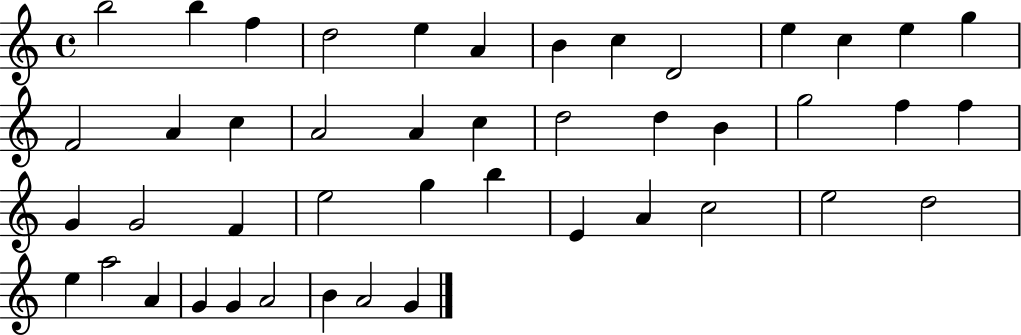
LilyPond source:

{
  \clef treble
  \time 4/4
  \defaultTimeSignature
  \key c \major
  b''2 b''4 f''4 | d''2 e''4 a'4 | b'4 c''4 d'2 | e''4 c''4 e''4 g''4 | \break f'2 a'4 c''4 | a'2 a'4 c''4 | d''2 d''4 b'4 | g''2 f''4 f''4 | \break g'4 g'2 f'4 | e''2 g''4 b''4 | e'4 a'4 c''2 | e''2 d''2 | \break e''4 a''2 a'4 | g'4 g'4 a'2 | b'4 a'2 g'4 | \bar "|."
}